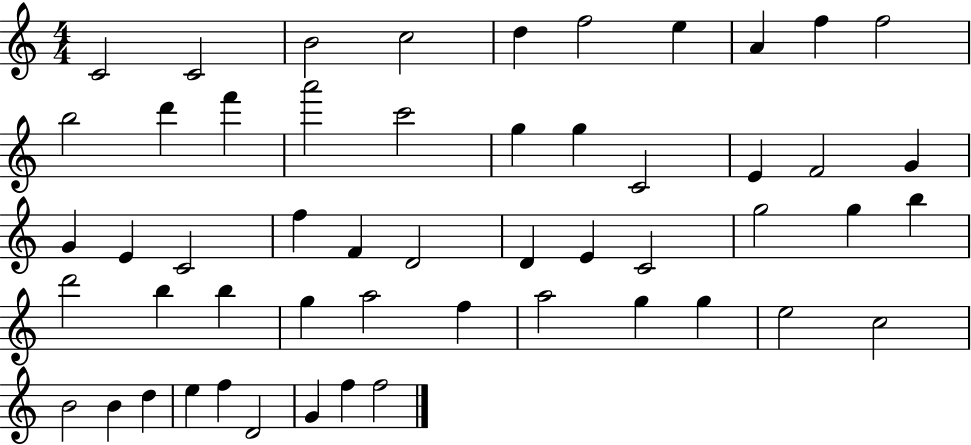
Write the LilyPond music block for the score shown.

{
  \clef treble
  \numericTimeSignature
  \time 4/4
  \key c \major
  c'2 c'2 | b'2 c''2 | d''4 f''2 e''4 | a'4 f''4 f''2 | \break b''2 d'''4 f'''4 | a'''2 c'''2 | g''4 g''4 c'2 | e'4 f'2 g'4 | \break g'4 e'4 c'2 | f''4 f'4 d'2 | d'4 e'4 c'2 | g''2 g''4 b''4 | \break d'''2 b''4 b''4 | g''4 a''2 f''4 | a''2 g''4 g''4 | e''2 c''2 | \break b'2 b'4 d''4 | e''4 f''4 d'2 | g'4 f''4 f''2 | \bar "|."
}